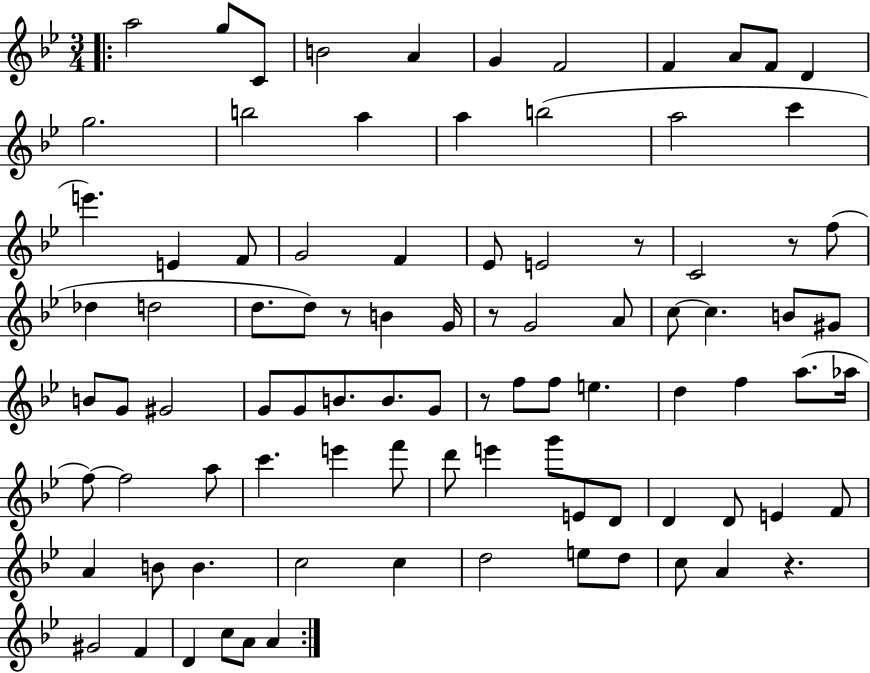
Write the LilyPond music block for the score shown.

{
  \clef treble
  \numericTimeSignature
  \time 3/4
  \key bes \major
  \repeat volta 2 { \bar ".|:" a''2 g''8 c'8 | b'2 a'4 | g'4 f'2 | f'4 a'8 f'8 d'4 | \break g''2. | b''2 a''4 | a''4 b''2( | a''2 c'''4 | \break e'''4.) e'4 f'8 | g'2 f'4 | ees'8 e'2 r8 | c'2 r8 f''8( | \break des''4 d''2 | d''8. d''8) r8 b'4 g'16 | r8 g'2 a'8 | c''8~ c''4. b'8 gis'8 | \break b'8 g'8 gis'2 | g'8 g'8 b'8. b'8. g'8 | r8 f''8 f''8 e''4. | d''4 f''4 a''8.( aes''16 | \break f''8~) f''2 a''8 | c'''4. e'''4 f'''8 | d'''8 e'''4 g'''8 e'8 d'8 | d'4 d'8 e'4 f'8 | \break a'4 b'8 b'4. | c''2 c''4 | d''2 e''8 d''8 | c''8 a'4 r4. | \break gis'2 f'4 | d'4 c''8 a'8 a'4 | }
}